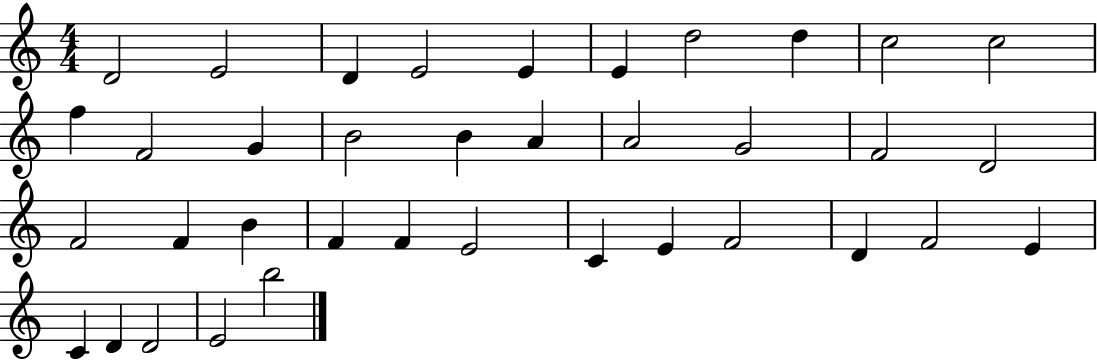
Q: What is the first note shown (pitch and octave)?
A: D4